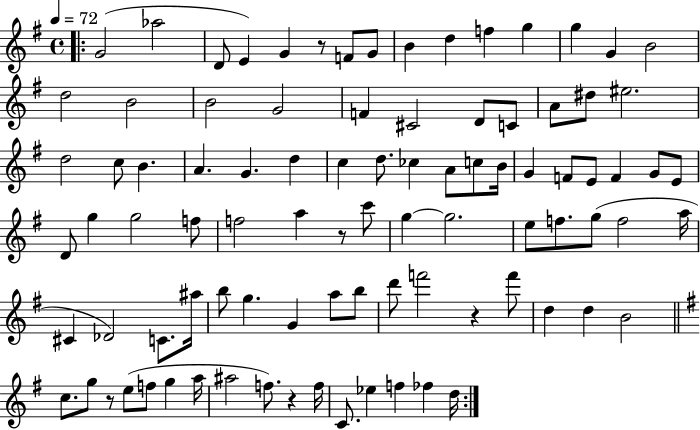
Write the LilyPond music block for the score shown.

{
  \clef treble
  \time 4/4
  \defaultTimeSignature
  \key g \major
  \tempo 4 = 72
  \repeat volta 2 { \bar ".|:" g'2( aes''2 | d'8 e'4) g'4 r8 f'8 g'8 | b'4 d''4 f''4 g''4 | g''4 g'4 b'2 | \break d''2 b'2 | b'2 g'2 | f'4 cis'2 d'8 c'8 | a'8 dis''8 eis''2. | \break d''2 c''8 b'4. | a'4. g'4. d''4 | c''4 d''8. ces''4 a'8 c''8 b'16 | g'4 f'8 e'8 f'4 g'8 e'8 | \break d'8 g''4 g''2 f''8 | f''2 a''4 r8 c'''8 | g''4~ g''2. | e''8 f''8. g''8( f''2 a''16 | \break cis'4 des'2) c'8. ais''16 | b''8 g''4. g'4 a''8 b''8 | d'''8 f'''2 r4 f'''8 | d''4 d''4 b'2 | \break \bar "||" \break \key g \major c''8. g''8 r8 e''8( f''8 g''4 a''16 | ais''2 f''8.) r4 f''16 | c'8. ees''4 f''4 fes''4 d''16 | }
}